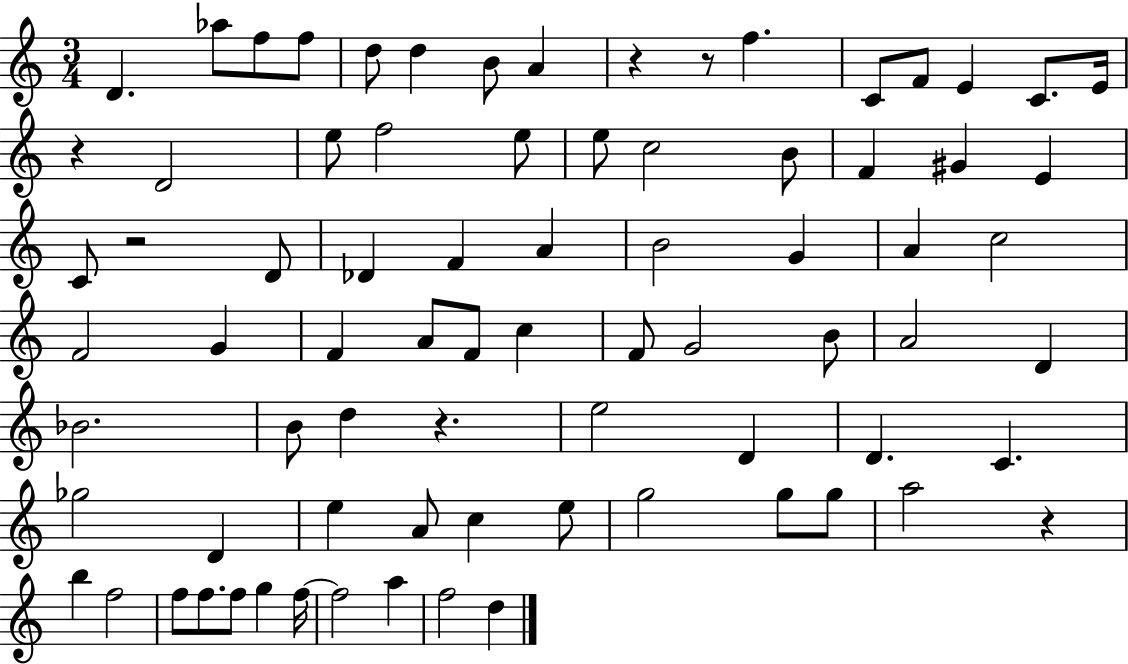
{
  \clef treble
  \numericTimeSignature
  \time 3/4
  \key c \major
  d'4. aes''8 f''8 f''8 | d''8 d''4 b'8 a'4 | r4 r8 f''4. | c'8 f'8 e'4 c'8. e'16 | \break r4 d'2 | e''8 f''2 e''8 | e''8 c''2 b'8 | f'4 gis'4 e'4 | \break c'8 r2 d'8 | des'4 f'4 a'4 | b'2 g'4 | a'4 c''2 | \break f'2 g'4 | f'4 a'8 f'8 c''4 | f'8 g'2 b'8 | a'2 d'4 | \break bes'2. | b'8 d''4 r4. | e''2 d'4 | d'4. c'4. | \break ges''2 d'4 | e''4 a'8 c''4 e''8 | g''2 g''8 g''8 | a''2 r4 | \break b''4 f''2 | f''8 f''8. f''8 g''4 f''16~ | f''2 a''4 | f''2 d''4 | \break \bar "|."
}